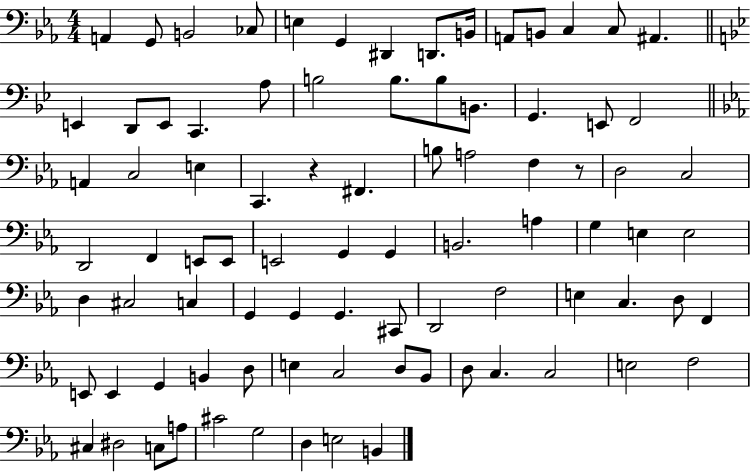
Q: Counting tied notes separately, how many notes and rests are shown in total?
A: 86